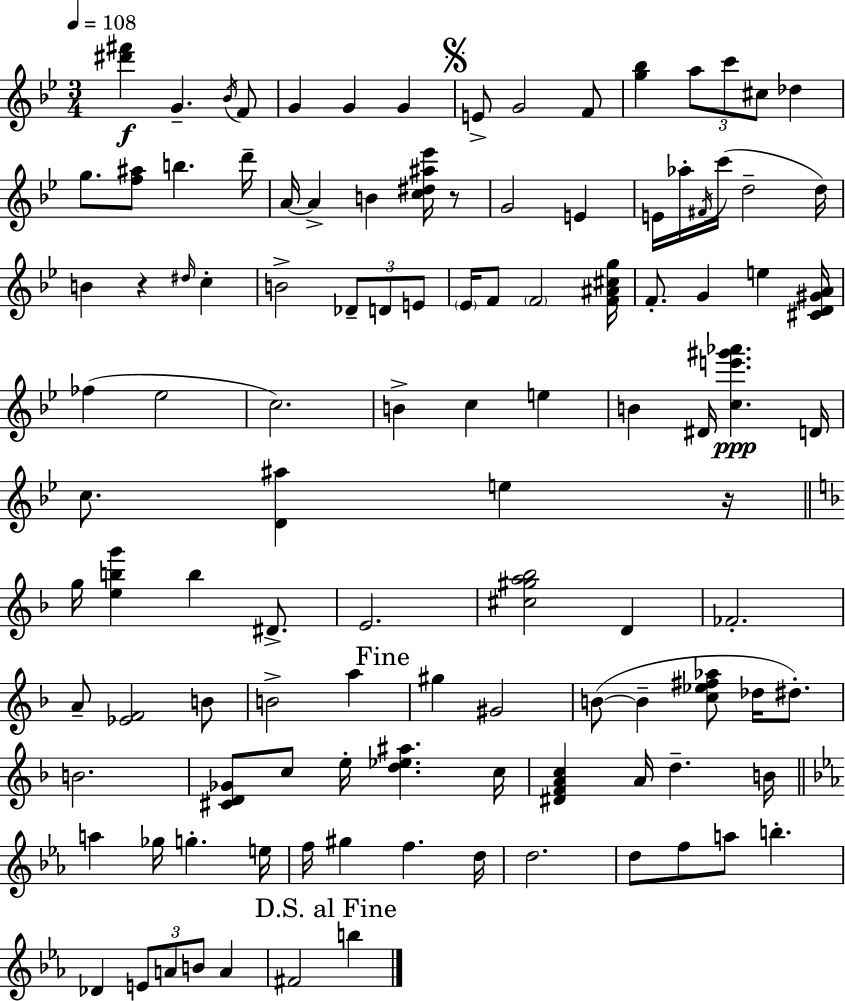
{
  \clef treble
  \numericTimeSignature
  \time 3/4
  \key g \minor
  \tempo 4 = 108
  <dis''' fis'''>4\f g'4.-- \acciaccatura { bes'16 } f'8 | g'4 g'4 g'4 | \mark \markup { \musicglyph "scripts.segno" } e'8-> g'2 f'8 | <g'' bes''>4 \tuplet 3/2 { a''8 c'''8 cis''8 } des''4 | \break g''8. <f'' ais''>8 b''4. d'''16-- | a'16~ a'4-> b'4 <c'' dis'' ais'' ees'''>16 r8 | g'2 e'4 | e'16 aes''16-. \acciaccatura { fis'16 }( c'''16 d''2-- d''16) | \break b'4 r4 \grace { dis''16 } c''4-. | b'2-> \tuplet 3/2 { des'8-- d'8 e'8 } | \parenthesize ees'16 f'8 \parenthesize f'2 <f' ais' cis'' g''>16 | f'8.-. g'4 e''4 <cis' d' gis' a'>16 | \break fes''4( ees''2 | c''2.) | b'4-> c''4 e''4 | b'4 dis'16 <c'' e''' gis''' aes'''>4.\ppp d'16 | \break c''8. <d' ais''>4 e''4 r16 | \bar "||" \break \key f \major g''16 <e'' b'' g'''>4 b''4 dis'8.-> | e'2. | <cis'' gis'' a'' bes''>2 d'4 | fes'2.-. | \break a'8-- <ees' f'>2 b'8 | b'2-> a''4 | \once \override Score.RehearsalMark.break-visibility = #begin-of-line-invisible \once \override Score.RehearsalMark.self-alignment-X = #RIGHT \mark "Fine" gis''4 gis'2 | b'8~( b'4-- <c'' ees'' fis'' aes''>8 des''16 dis''8.-.) | \break b'2. | <cis' d' ges'>8 c''8 e''16-. <d'' ees'' ais''>4. c''16 | <dis' f' a' c''>4 a'16 d''4.-- b'16 | \bar "||" \break \key ees \major a''4 ges''16 g''4.-. e''16 | f''16 gis''4 f''4. d''16 | d''2. | d''8 f''8 a''8 b''4.-. | \break des'4 \tuplet 3/2 { e'8 a'8 b'8 } a'4 | fis'2 b''4 | \once \override Score.RehearsalMark.break-visibility = #begin-of-line-invisible \once \override Score.RehearsalMark.self-alignment-X = #RIGHT \mark "D.S. al Fine" \bar "|."
}